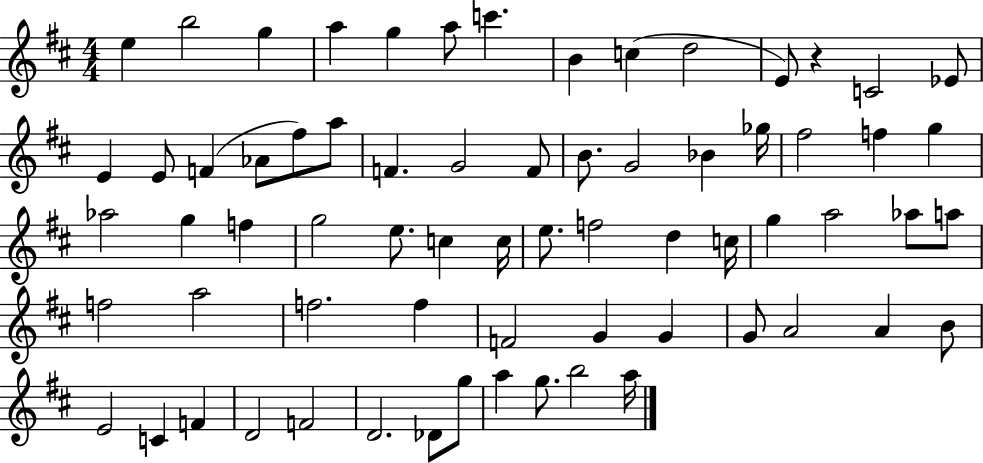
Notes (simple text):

E5/q B5/h G5/q A5/q G5/q A5/e C6/q. B4/q C5/q D5/h E4/e R/q C4/h Eb4/e E4/q E4/e F4/q Ab4/e F#5/e A5/e F4/q. G4/h F4/e B4/e. G4/h Bb4/q Gb5/s F#5/h F5/q G5/q Ab5/h G5/q F5/q G5/h E5/e. C5/q C5/s E5/e. F5/h D5/q C5/s G5/q A5/h Ab5/e A5/e F5/h A5/h F5/h. F5/q F4/h G4/q G4/q G4/e A4/h A4/q B4/e E4/h C4/q F4/q D4/h F4/h D4/h. Db4/e G5/e A5/q G5/e. B5/h A5/s